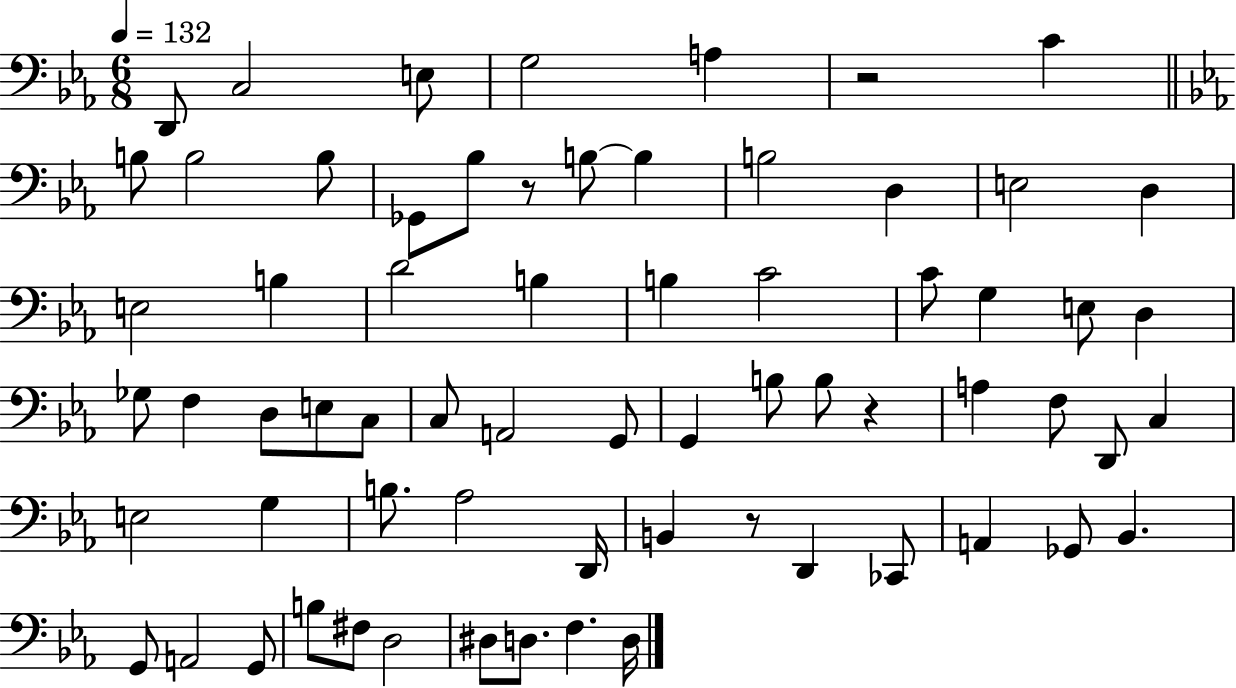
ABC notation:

X:1
T:
M:6/8
L:1/8
Q:1/4=132
K:Eb clef=bass
D,, C,4 =E, | G,4 =A,2 | z4 C2 ||
K:Cm clef=bass
=B, =B,4 =B, | _G,, B, z =B,- =B,2 | =B,4 D,2 | =E,4 D,2 |
=E,4 =B,2 | D4 =B,2 | =B,2 C4 | C G,2 =E, D,2 |
_G, F,2 D, =E, C, | C, =A,,4 G,, | G,,2 =B, =B, z2 | =A,2 F, D,, C,2 |
=E,4 G,2 | =B,3/2 A,4 D,,/2 | =B,,2 z D,,2 _C,, | =A,,2 _G,, B,,3 |
G,, =A,,4 G,, | =B, ^F, D,4 | ^D, =D,3/2 F,3 =D,/2 |]